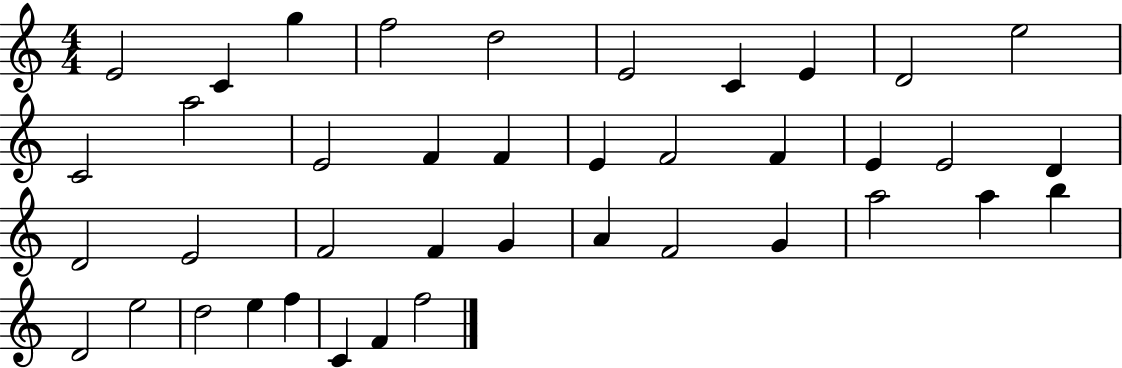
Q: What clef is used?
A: treble